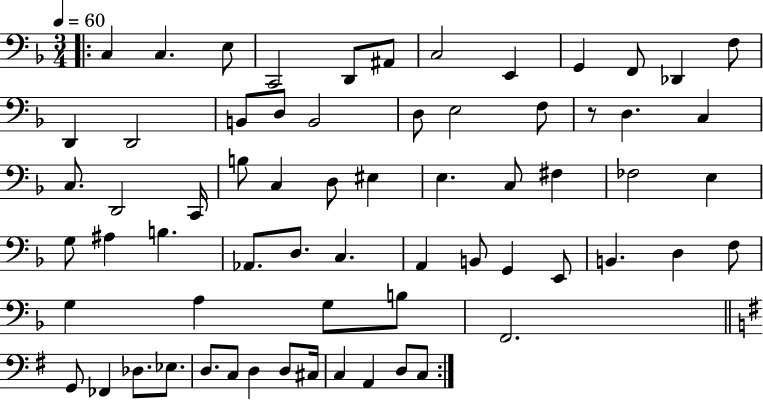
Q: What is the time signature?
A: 3/4